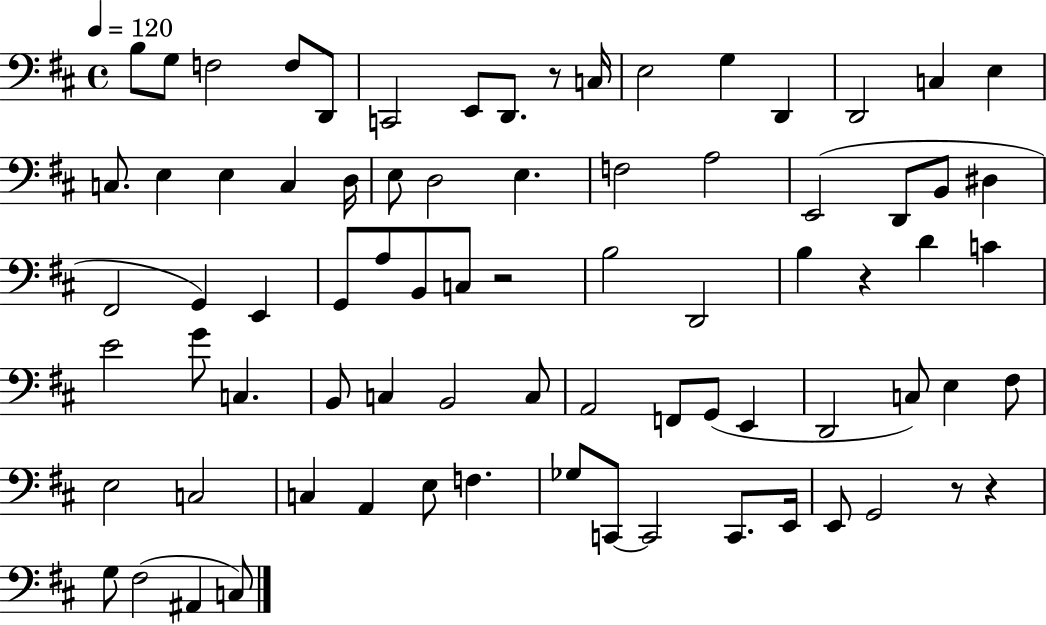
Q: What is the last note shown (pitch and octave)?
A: C3